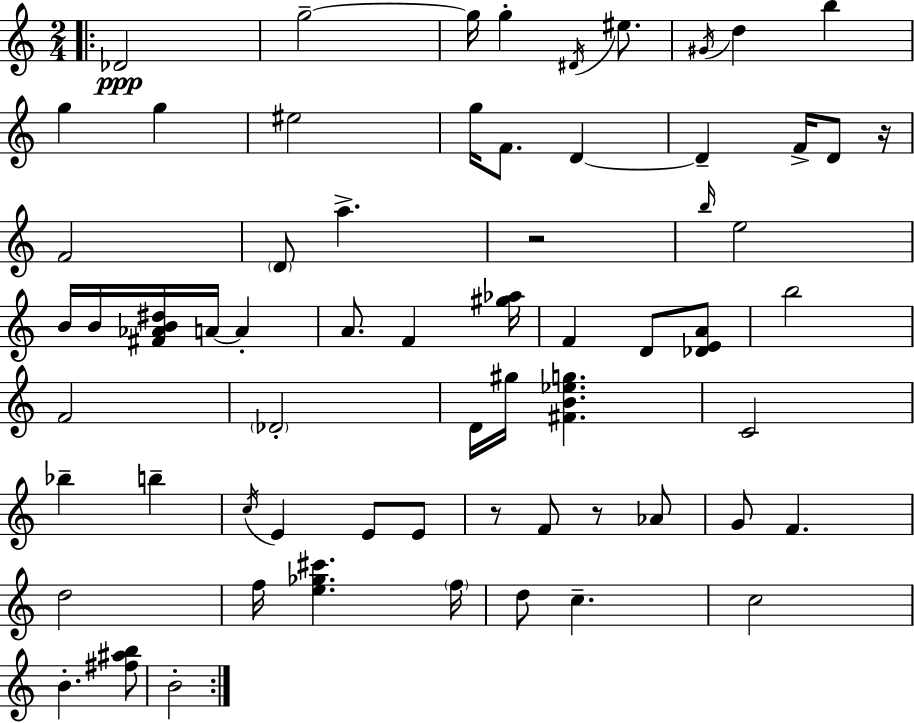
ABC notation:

X:1
T:
M:2/4
L:1/8
K:Am
|: !ppp!_D4 | !tenuto!g4- | g/2 .g2 {/^D/2} ^e3/2 | {/^G/2} d2 b2 |
g2 g2 | ^e4 | g/2 F3/2 D2- | !tenuto!D2 !accent!F/2 D z/2 |
F4 | D !accent!a3 | z4 | {b/2} e4 |
B/2 B/2 [^F_AB^d]/2 =A/2- .=A2 | A3/2 F2 [^g_a]/2 | F2 D [_DEA] | b4 |
F4 | ._D4 | D/2 ^g/2 [^FB_e=g]3 | C4 |
!tenuto!_b2 !tenuto!=b2 | {/c/2} E2 E E | z F z _A | G F3 |
d4 | f/2 [e_g^c']3 f/2 | d !tenuto!c3 | c4 |
.B3 [^f^ab] | .B4 :|